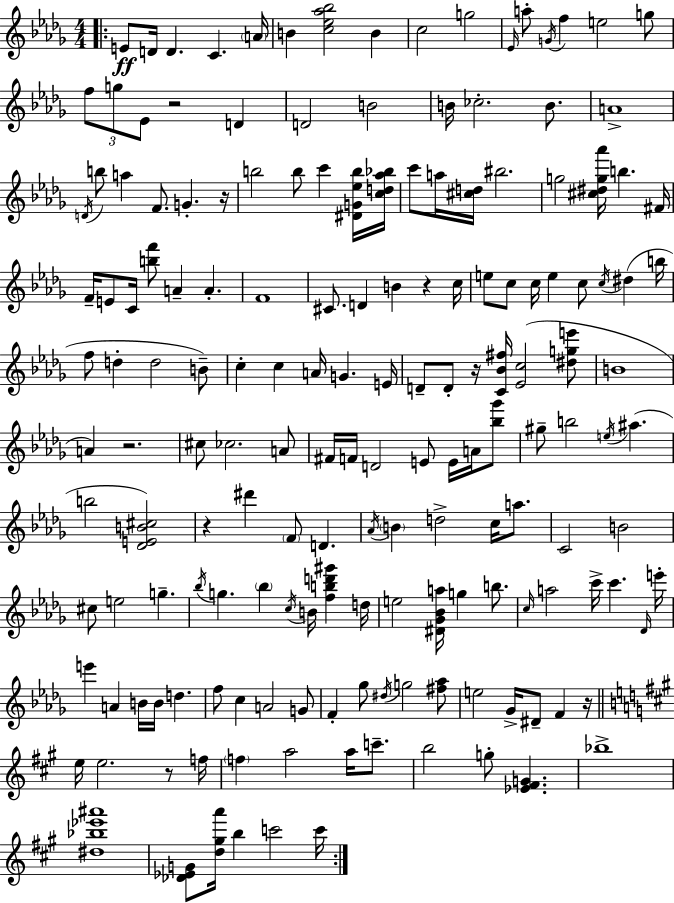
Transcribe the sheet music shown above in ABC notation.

X:1
T:
M:4/4
L:1/8
K:Bbm
|: !ff!=E =D/2 =D3 C3 =A/2 | =B2 [cea_b]4 =B2 | c4 =g4 | {E/2} .=a {/=G/2} f2 =e4 =g |
(3f =g E z4 =D2 | =D4 =B4 | =B/2 ._c6 =B3/2 | !accent!=A8 |
{/=D/2} =b =a2 F3/2 .=G3 z/2 | =b4 =b c'2 [^D=Ge=b]/2 [c=da_b]/2 | c' =a/2 [^c=d]/2 ^b6 | =g4 [^c^d=ga']/2 =b3 ^F/2 |
!tenuto!F/2 =E C/2 [=bf'] !tenuto!=A2 .=A3 | F8 | ^C3/2 =D2 =B2 z2 =c/2 | =e c c/2 =e2 c {/c/2} (^d2 =b/2 |
f .=d2 =d4 !tenuto!=B) | .c2 c2 =A/2 =G3 =E/2 | !tenuto!=D .=D z/2 [CB^f]/2 ([Ec]4 [^d=g=e'] | =B8 |
=A2) z6 | ^c _c6 =A | ^F/2 =F/2 =D4 =E =E/2 =A/2 [bg'] | !tenuto!^g =b4 {/=e/2} (^a3 |
=b4 [D=E=B^c]4) | z2 ^d'2 F =D3 | {/A/2} =B2 !accent!=d4 c/2 =a3/2 | C4 =B4 |
^c =e4 !tenuto!=g3 | {/b/2} =g3 b2 {/c/2} =B/2 [f=b=d'^g']2 =d/2 | =e4 [^DGB=a]/2 =g2 =b3/2 | {c/2} =a4 !accent!c'/2 c'3 {D/2} .=e'/2 |
=e'2 =A2 =B/2 =B/2 =d3 | f c2 =A4 =G | .F2 g {/^d/2} =g4 [^fa] | =e4 !accent!G/2 !tenuto!^D F2 z/2 ||
K:A
e/2 e6 z =f/2 | =f2 a4 a/2 !tenuto!=c'3/2 | b4 .=g [_EF=G]3 | !accent!_b8 |
[^d_b_e'^a']8 | [_D_E=G] [=d^ga']/2 b2 =c'4 =c'/2 :|